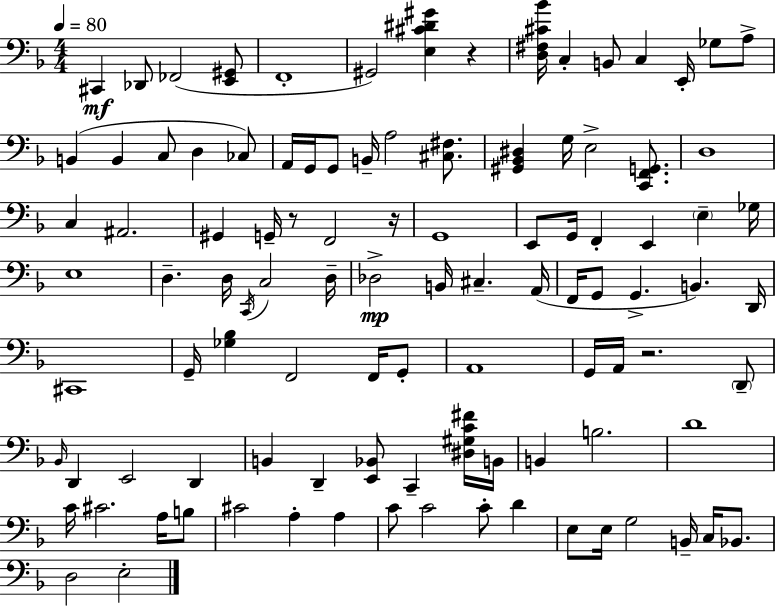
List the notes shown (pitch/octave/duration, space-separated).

C#2/q Db2/e Fb2/h [E2,G#2]/e F2/w G#2/h [E3,C#4,D#4,G#4]/q R/q [D3,F#3,C#4,Bb4]/s C3/q B2/e C3/q E2/s Gb3/e A3/e B2/q B2/q C3/e D3/q Cb3/e A2/s G2/s G2/e B2/s A3/h [C#3,F#3]/e. [G#2,Bb2,D#3]/q G3/s E3/h [C2,F2,G2]/e. D3/w C3/q A#2/h. G#2/q G2/s R/e F2/h R/s G2/w E2/e G2/s F2/q E2/q E3/q Gb3/s E3/w D3/q. D3/s {C2/s} C3/h D3/s Db3/h B2/s C#3/q. A2/s F2/s G2/e G2/q. B2/q. D2/s C#2/w G2/s [Gb3,Bb3]/q F2/h F2/s G2/e A2/w G2/s A2/s R/h. D2/e {Bb2/s} D2/q E2/h D2/q B2/q D2/q [E2,Bb2]/e C2/q [D#3,G#3,C4,F#4]/s B2/s B2/q B3/h. D4/w C4/s C#4/h. A3/s B3/e C#4/h A3/q A3/q C4/e C4/h C4/e D4/q E3/e E3/s G3/h B2/s C3/s Bb2/e. D3/h E3/h